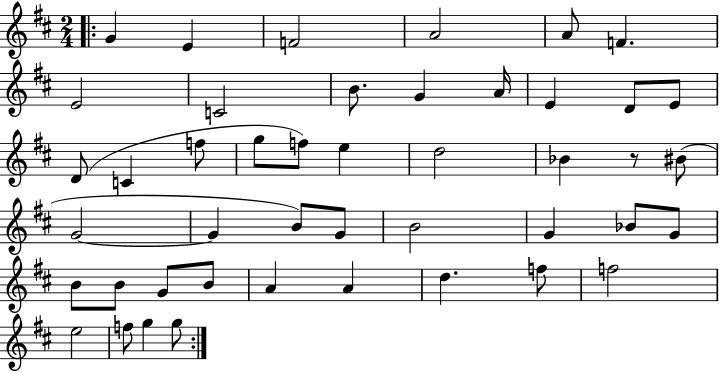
{
  \clef treble
  \numericTimeSignature
  \time 2/4
  \key d \major
  \repeat volta 2 { \bar ".|:" g'4 e'4 | f'2 | a'2 | a'8 f'4. | \break e'2 | c'2 | b'8. g'4 a'16 | e'4 d'8 e'8 | \break d'8( c'4 f''8 | g''8 f''8) e''4 | d''2 | bes'4 r8 bis'8( | \break g'2~ | g'4 b'8) g'8 | b'2 | g'4 bes'8 g'8 | \break b'8 b'8 g'8 b'8 | a'4 a'4 | d''4. f''8 | f''2 | \break e''2 | f''8 g''4 g''8 | }
}